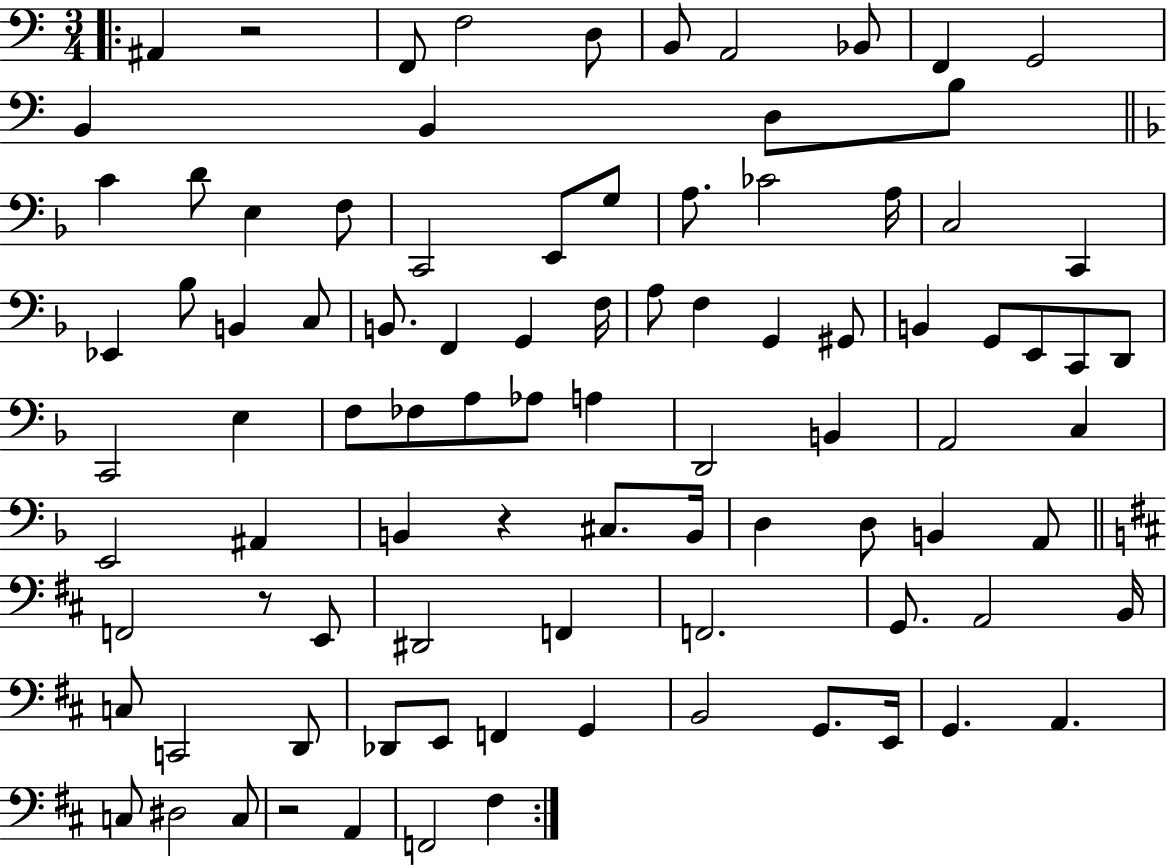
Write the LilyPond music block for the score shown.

{
  \clef bass
  \numericTimeSignature
  \time 3/4
  \key c \major
  \repeat volta 2 { \bar ".|:" ais,4 r2 | f,8 f2 d8 | b,8 a,2 bes,8 | f,4 g,2 | \break b,4 b,4 d8 b8 | \bar "||" \break \key d \minor c'4 d'8 e4 f8 | c,2 e,8 g8 | a8. ces'2 a16 | c2 c,4 | \break ees,4 bes8 b,4 c8 | b,8. f,4 g,4 f16 | a8 f4 g,4 gis,8 | b,4 g,8 e,8 c,8 d,8 | \break c,2 e4 | f8 fes8 a8 aes8 a4 | d,2 b,4 | a,2 c4 | \break e,2 ais,4 | b,4 r4 cis8. b,16 | d4 d8 b,4 a,8 | \bar "||" \break \key d \major f,2 r8 e,8 | dis,2 f,4 | f,2. | g,8. a,2 b,16 | \break c8 c,2 d,8 | des,8 e,8 f,4 g,4 | b,2 g,8. e,16 | g,4. a,4. | \break c8 dis2 c8 | r2 a,4 | f,2 fis4 | }
}